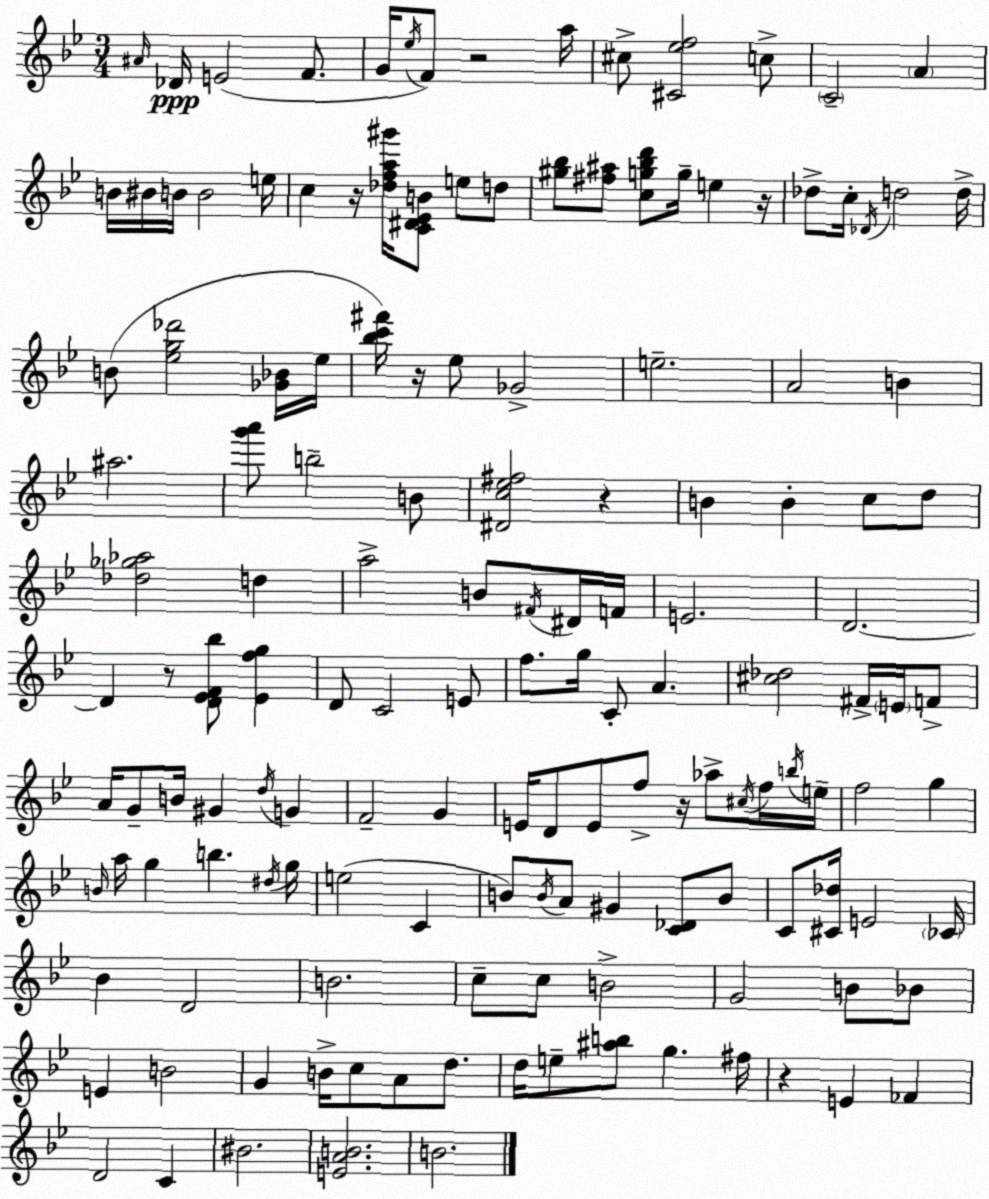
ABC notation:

X:1
T:
M:3/4
L:1/8
K:Bb
{^A/2} !ppp!_D/2 (=E4 F3/2 | G/2 {/e/2} F) z4 a/2 | !accent!^c [^Cef]4 !accent!=c | !tenuto!C4 A2 |
=B/2 ^B/2 =B/2 =B4 =e/2 | c2 z/2 [_dfa^g']/2 [C^DE=B] =e =d | [^gb] [^f^a] [c=gbd'] !tenuto!=g/2 =e2 z/2 | !accent!_d .c/2 {/_D/2} =d4 !accent!=d/2 |
(=B [eg_d']4 [_G_B]/2 e/2 | [bc'^f']/2) z/2 e !accent!_G4 | !tenuto!=e6 | A4 =B2 |
^a6 | [g'a'] !tenuto!=b4 =B | [^Dce^f]4 z2 | =B2 .=B2 c d |
[_d_g_a]4 =d2 | !accent!a4 =B {/^F/2} ^D/2 =F/2 | =E6 | D6- |
D2 z [DEFb] [Efg]2 | D C4 =E | f3/2 g/2 .C A3 | [^c_d]4 !accent!^F/2 =E/2 !accent!=F |
A/2 !tenuto!G =B/2 ^G2 {/d/2} =G2 | !tenuto!F4 G2 | =E/2 D =E !accent!f z/2 !accent!_a {/^c/2} f/2 {/=b/2} !tenuto!=e/2 | f4 g2 |
{=B/2} a/2 g2 =b3 {/^d/2} g/2 | (=e4 C2 | =B) {/=B/2} A ^G2 [C_D] =B | C [^C_d]/2 =E4 _C/2 |
B2 D4 | =B6 | !tenuto!c c !accent!=B4 | G4 =B _B |
=E2 =B4 | G2 !accent!=B/2 c A d3/2 | d/2 !tenuto!=e [^a=b] g3 ^f/2 | z2 =E2 _F2 |
D4 C2 | ^B6 | [=EA=B]6 | =B6 |]